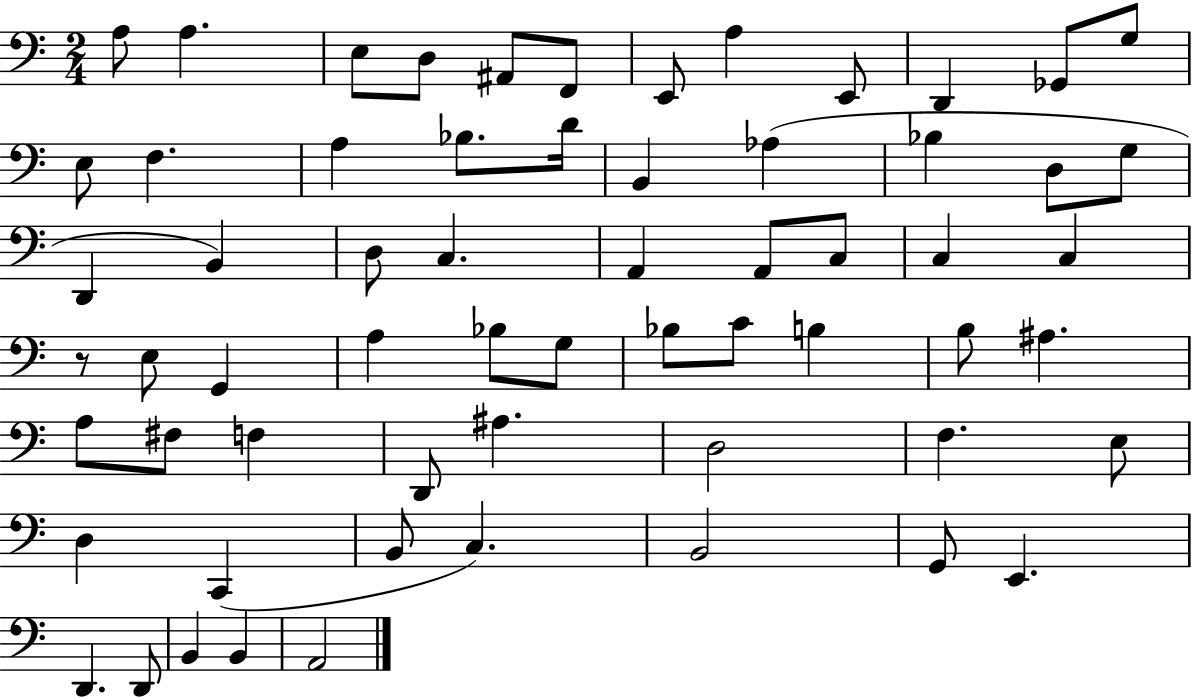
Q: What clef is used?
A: bass